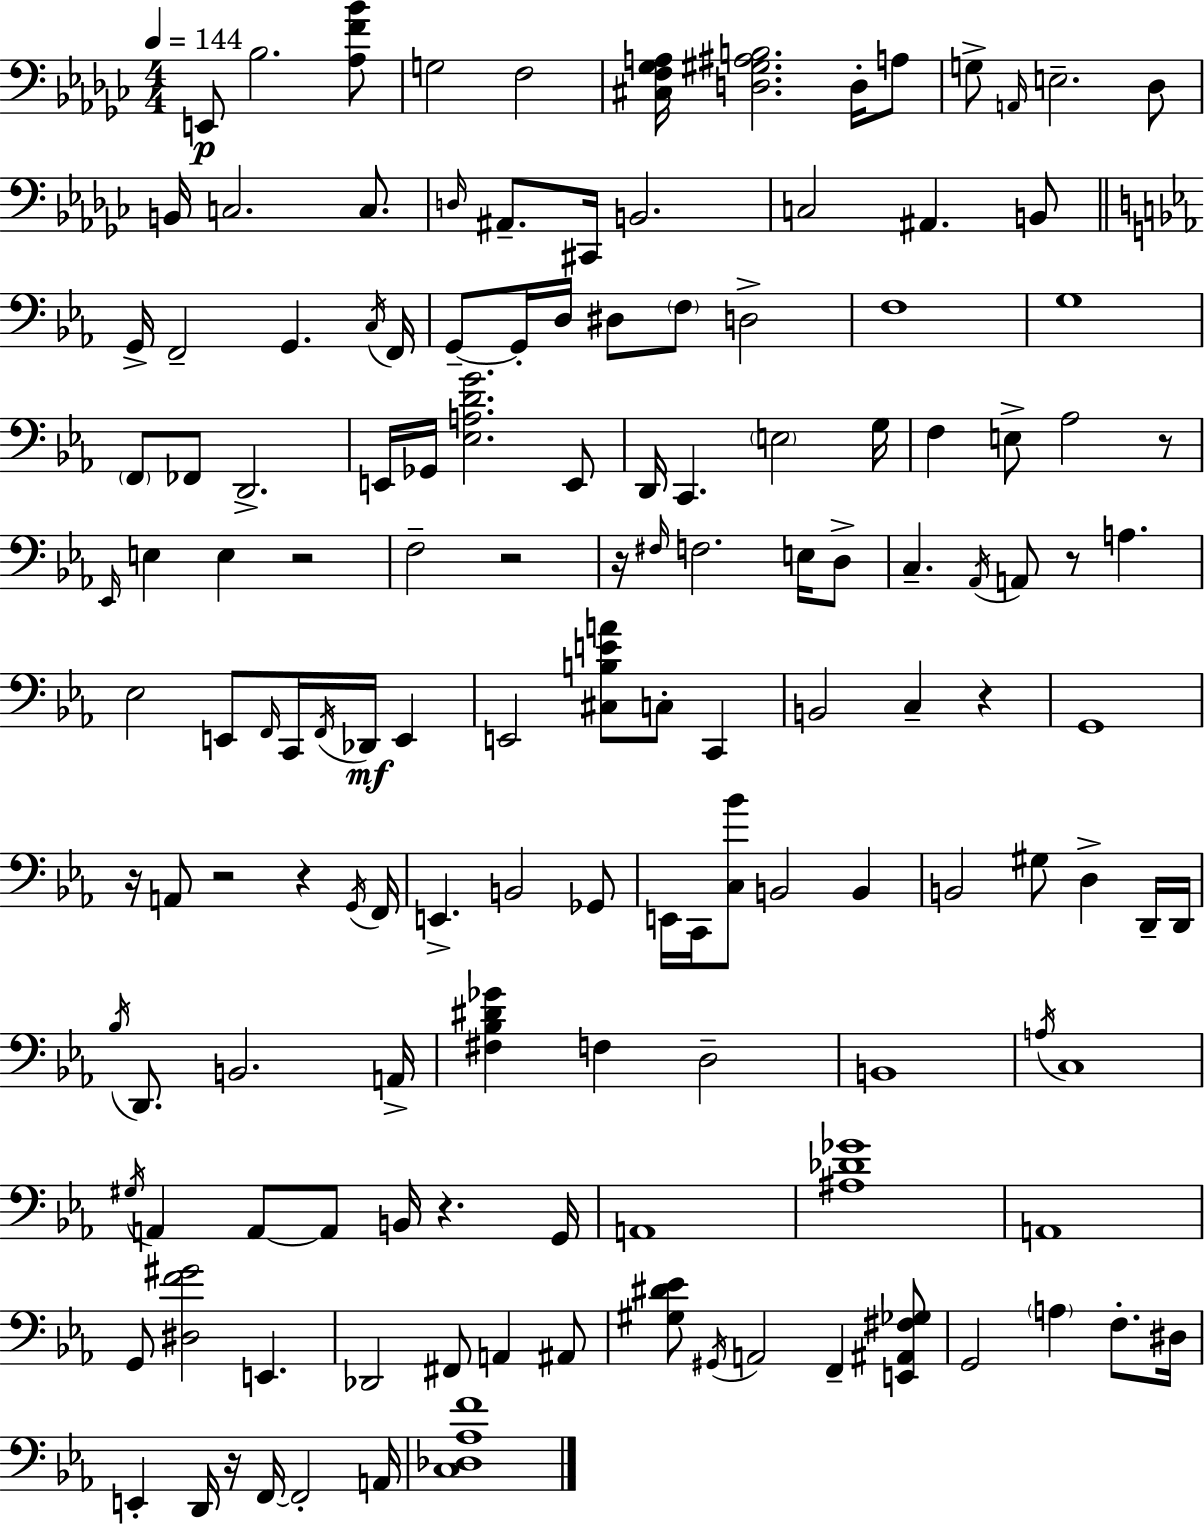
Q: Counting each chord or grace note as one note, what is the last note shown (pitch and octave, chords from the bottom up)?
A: [C3,Db3,Ab3,F4]